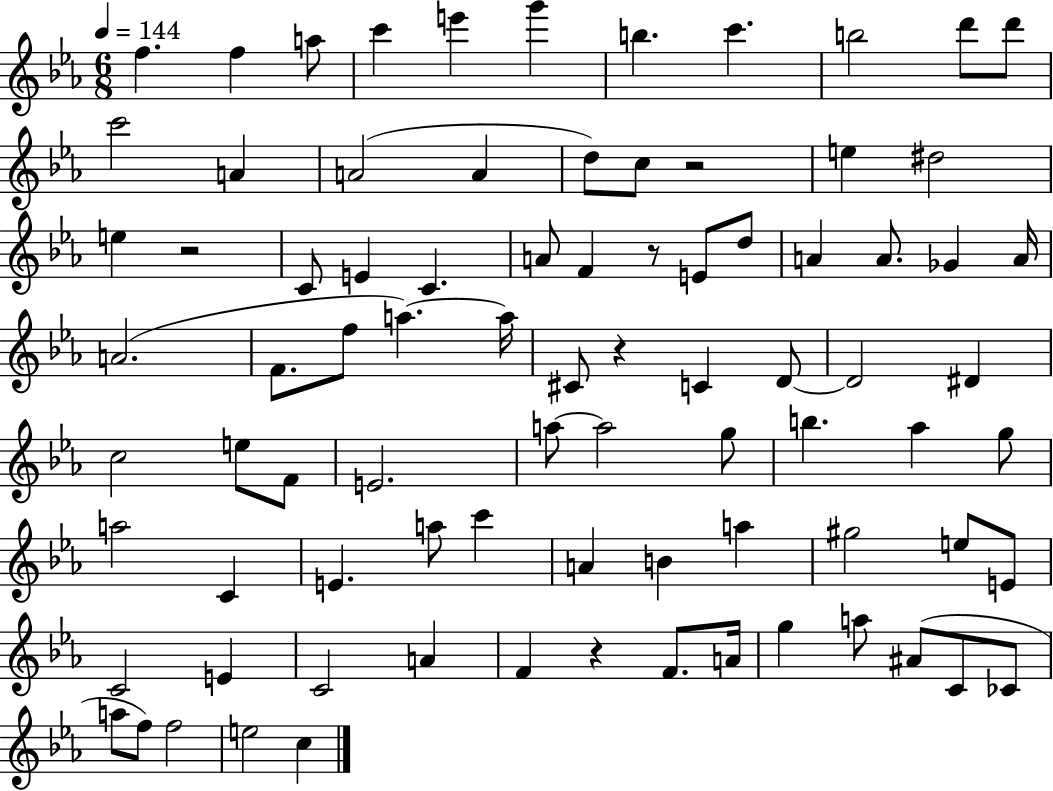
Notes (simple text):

F5/q. F5/q A5/e C6/q E6/q G6/q B5/q. C6/q. B5/h D6/e D6/e C6/h A4/q A4/h A4/q D5/e C5/e R/h E5/q D#5/h E5/q R/h C4/e E4/q C4/q. A4/e F4/q R/e E4/e D5/e A4/q A4/e. Gb4/q A4/s A4/h. F4/e. F5/e A5/q. A5/s C#4/e R/q C4/q D4/e D4/h D#4/q C5/h E5/e F4/e E4/h. A5/e A5/h G5/e B5/q. Ab5/q G5/e A5/h C4/q E4/q. A5/e C6/q A4/q B4/q A5/q G#5/h E5/e E4/e C4/h E4/q C4/h A4/q F4/q R/q F4/e. A4/s G5/q A5/e A#4/e C4/e Cb4/e A5/e F5/e F5/h E5/h C5/q